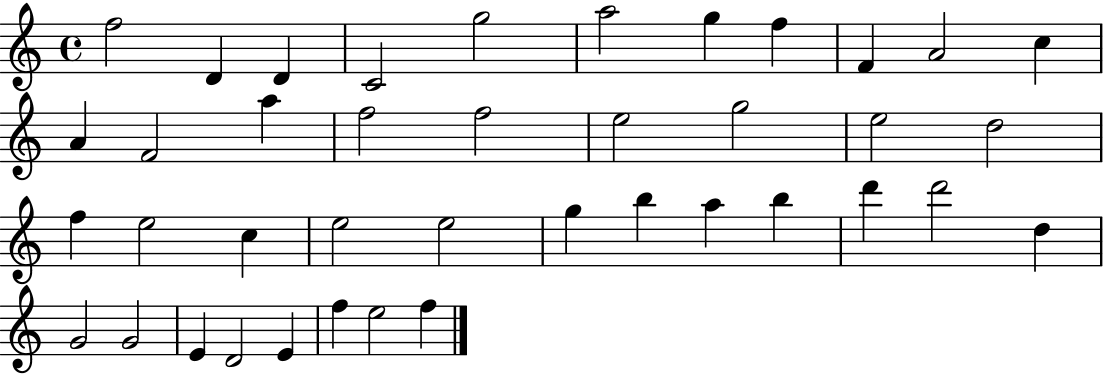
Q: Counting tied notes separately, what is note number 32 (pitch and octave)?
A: D5